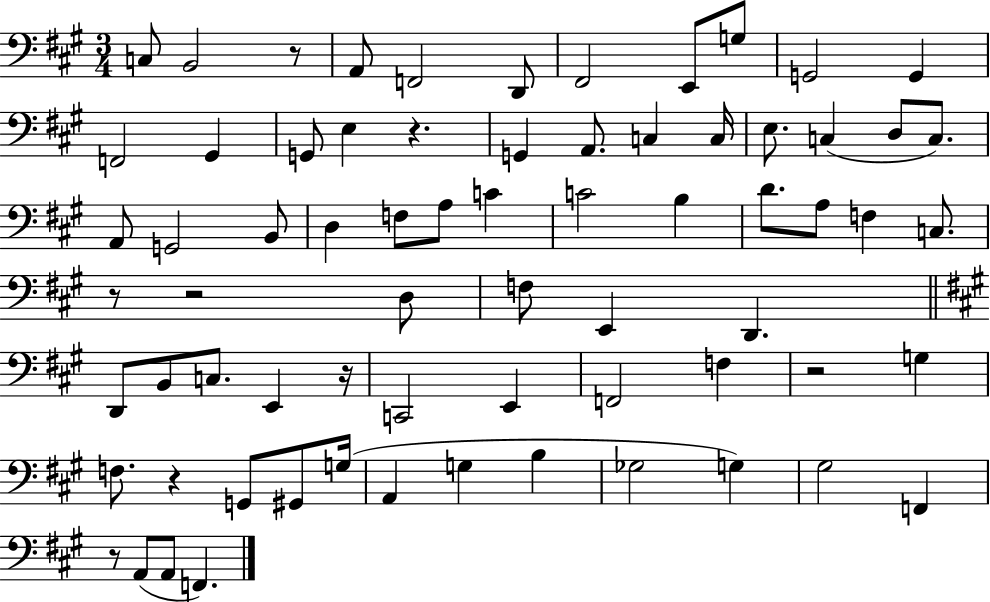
X:1
T:
M:3/4
L:1/8
K:A clef=bass
=C, B,,4 z | A,, =F,,4 D,, | F,,4 E,, =G, | =G,,4 =G,,2 |
=F,,4 G,,2 | =G,, E,2 z3 | =G,,2 A,,3/2 =C,2 =C,/2 | E,3/2 (=C,2 D, =C,3/2) |
A,, =G,,4 B,, | D,2 =F, A, =C2 | =C4 B,2 | D3/2 A, =F,2 =C,3/2 |
z z4 D, | =F, E,,2 D,,3 ||
K:A clef=bass
D,, B,, =C,3/2 E,,2 z/2 | =C,,4 E,,2 | =F,,4 =F,2 | z4 =G,2 |
=F,3/2 z2 =G,, ^G,, (=G,/2 | A,,2 =G,2 B,2 | _G,4 =G,2) | G,4 =F,,2 |
z (A,, A,, =F,,3) |]